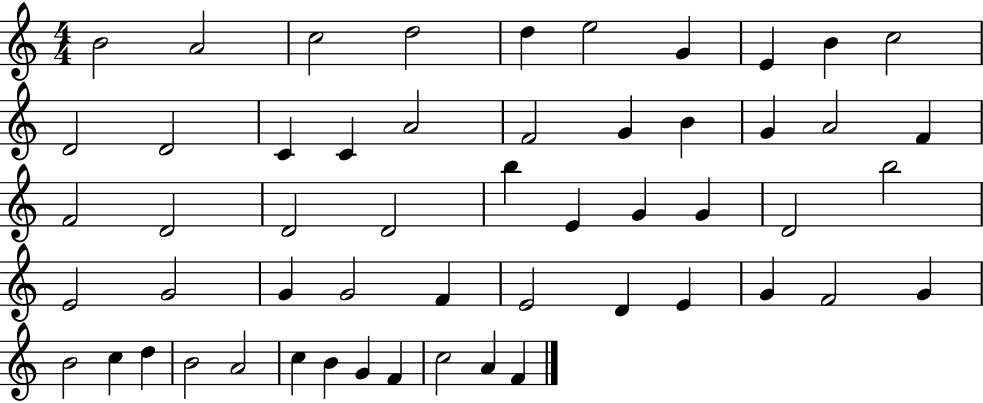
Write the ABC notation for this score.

X:1
T:
M:4/4
L:1/8
K:C
B4 A4 | c4 d4 | d2 e4 G2 | E2 B2 c4 |
D4 D4 | C2 C2 A4 | F4 G2 B2 | G2 A4 F2 |
F4 D4 | D4 D4 | b2 E2 G2 G2 | D4 b4 |
E4 G4 | G2 G4 F2 | E4 D2 E2 | G2 F4 G2 |
B4 c2 d2 | B4 A4 | c2 B2 G2 F2 | c4 A2 F2 |]